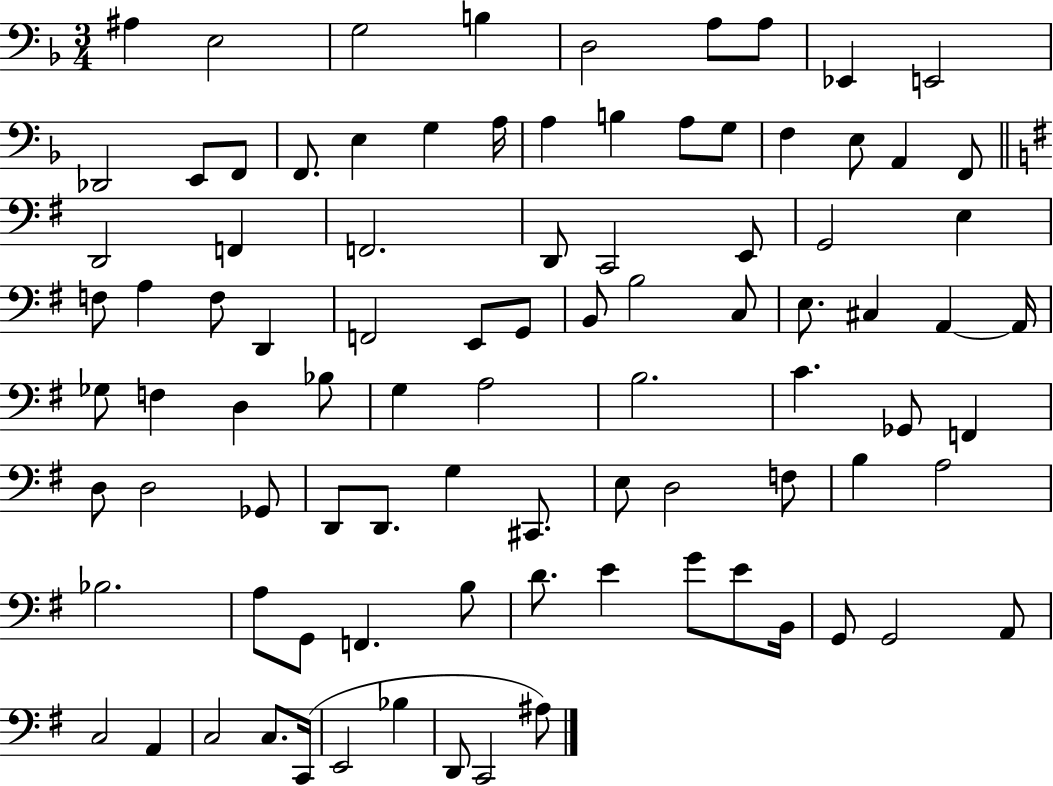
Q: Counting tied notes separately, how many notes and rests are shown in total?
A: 91